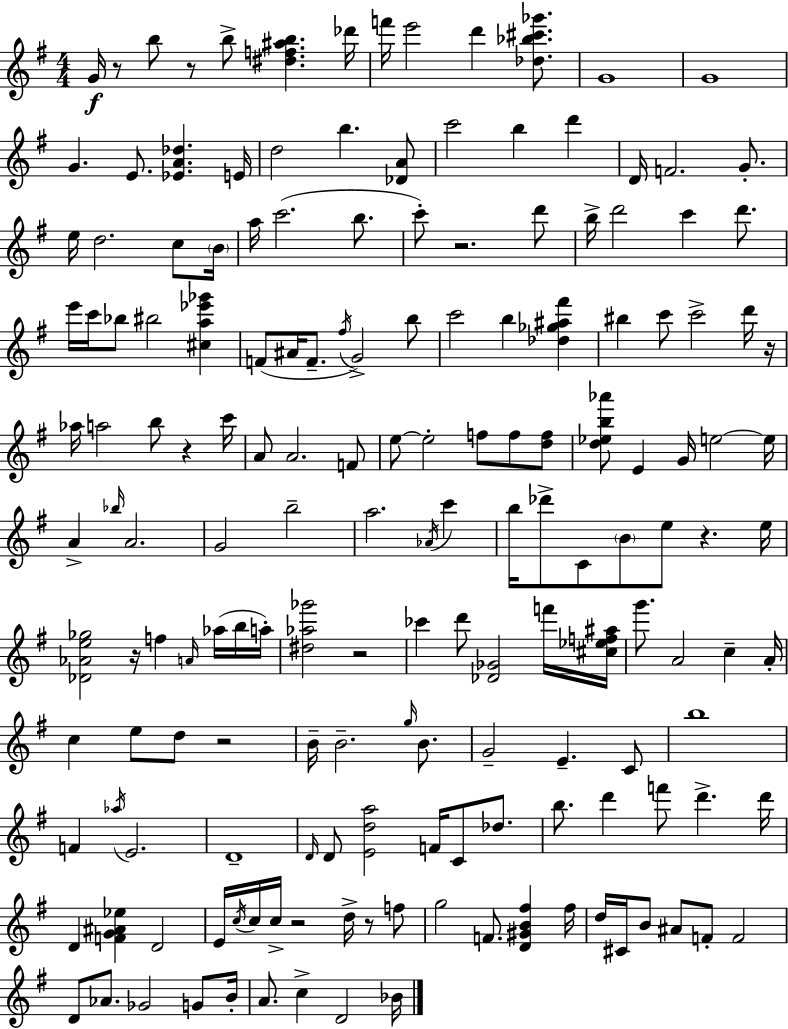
G4/s R/e B5/e R/e B5/e [D#5,F5,A#5,B5]/q. Db6/s F6/s E6/h D6/q [Db5,Bb5,C#6,Gb6]/e. G4/w G4/w G4/q. E4/e. [Eb4,A4,Db5]/q. E4/s D5/h B5/q. [Db4,A4]/e C6/h B5/q D6/q D4/s F4/h. G4/e. E5/s D5/h. C5/e B4/s A5/s C6/h. B5/e. C6/e R/h. D6/e B5/s D6/h C6/q D6/e. E6/s C6/s Bb5/e B#5/h [C#5,A5,Eb6,Gb6]/q F4/e A#4/s F4/e. {F#5/s} G4/h B5/e C6/h B5/q [Db5,Gb5,A#5,F#6]/q B#5/q C6/e C6/h D6/s R/s Ab5/s A5/h B5/e R/q C6/s A4/e A4/h. F4/e E5/e E5/h F5/e F5/e [D5,F5]/e [D5,Eb5,B5,Ab6]/e E4/q G4/s E5/h E5/s A4/q {Bb5/s} A4/h. G4/h B5/h A5/h. {Ab4/s} C6/q B5/s Db6/e C4/e B4/e E5/e R/q. E5/s [Db4,Ab4,E5,Gb5]/h R/s F5/q {A4/s} Ab5/s B5/s A5/s [D#5,Ab5,Gb6]/h R/h Cb6/q D6/e [Db4,Gb4]/h F6/s [C#5,Eb5,F5,A#5]/s G6/e. A4/h C5/q A4/s C5/q E5/e D5/e R/h B4/s B4/h. {G5/s} B4/e. G4/h E4/q. C4/e B5/w F4/q {Ab5/s} E4/h. D4/w {D4/s} D4/e [E4,D5,A5]/h F4/s C4/e Db5/e. B5/e. D6/q F6/e D6/q. D6/s D4/q [F4,G4,A#4,Eb5]/q D4/h E4/s {C5/s} C5/s C5/s R/h D5/s R/e F5/e G5/h F4/e. [D4,G#4,B4,F#5]/q F#5/s D5/s C#4/s B4/e A#4/e F4/e F4/h D4/e Ab4/e. Gb4/h G4/e B4/s A4/e. C5/q D4/h Bb4/s